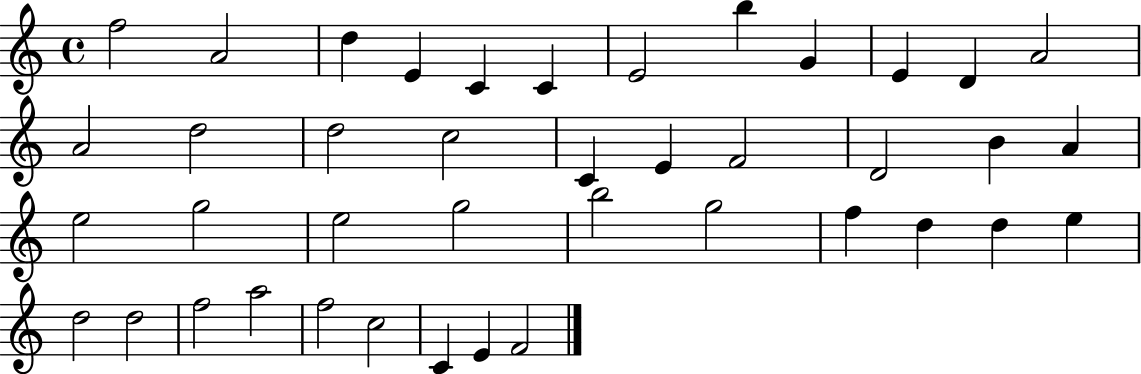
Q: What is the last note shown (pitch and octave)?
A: F4